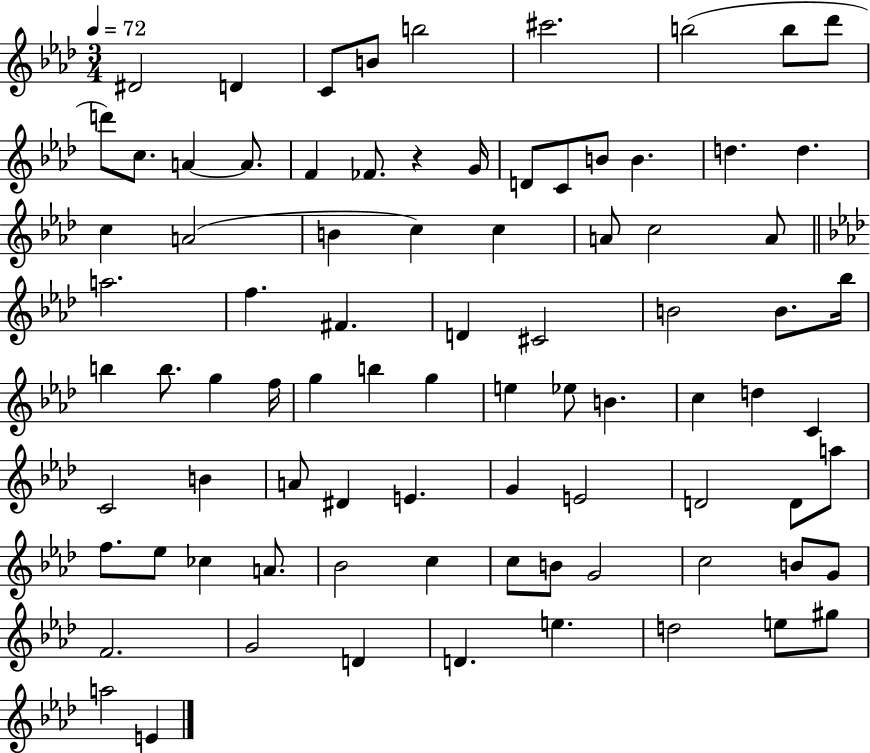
{
  \clef treble
  \numericTimeSignature
  \time 3/4
  \key aes \major
  \tempo 4 = 72
  dis'2 d'4 | c'8 b'8 b''2 | cis'''2. | b''2( b''8 des'''8 | \break d'''8) c''8. a'4~ a'8. | f'4 fes'8. r4 g'16 | d'8 c'8 b'8 b'4. | d''4. d''4. | \break c''4 a'2( | b'4 c''4) c''4 | a'8 c''2 a'8 | \bar "||" \break \key aes \major a''2. | f''4. fis'4. | d'4 cis'2 | b'2 b'8. bes''16 | \break b''4 b''8. g''4 f''16 | g''4 b''4 g''4 | e''4 ees''8 b'4. | c''4 d''4 c'4 | \break c'2 b'4 | a'8 dis'4 e'4. | g'4 e'2 | d'2 d'8 a''8 | \break f''8. ees''8 ces''4 a'8. | bes'2 c''4 | c''8 b'8 g'2 | c''2 b'8 g'8 | \break f'2. | g'2 d'4 | d'4. e''4. | d''2 e''8 gis''8 | \break a''2 e'4 | \bar "|."
}